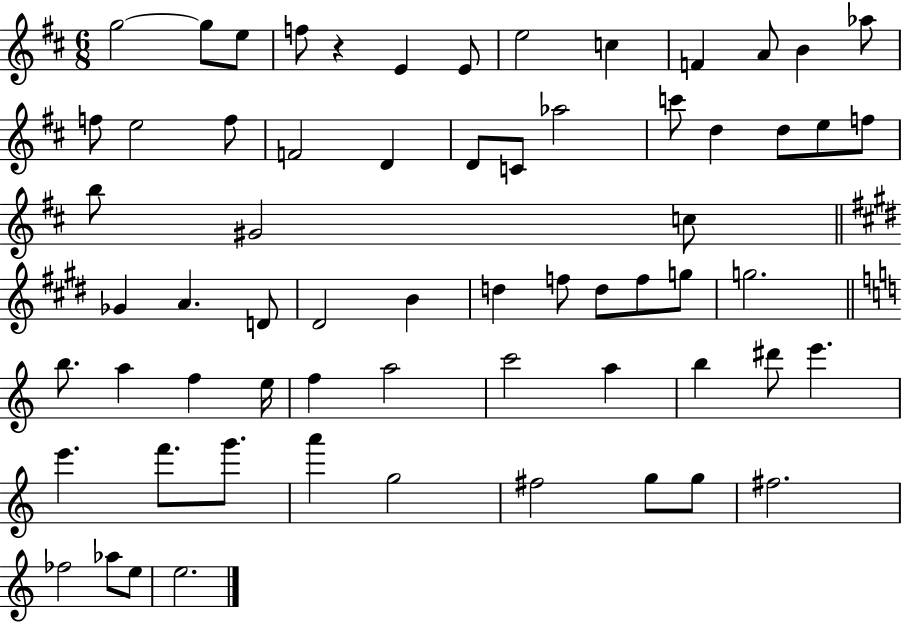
G5/h G5/e E5/e F5/e R/q E4/q E4/e E5/h C5/q F4/q A4/e B4/q Ab5/e F5/e E5/h F5/e F4/h D4/q D4/e C4/e Ab5/h C6/e D5/q D5/e E5/e F5/e B5/e G#4/h C5/e Gb4/q A4/q. D4/e D#4/h B4/q D5/q F5/e D5/e F5/e G5/e G5/h. B5/e. A5/q F5/q E5/s F5/q A5/h C6/h A5/q B5/q D#6/e E6/q. E6/q. F6/e. G6/e. A6/q G5/h F#5/h G5/e G5/e F#5/h. Fb5/h Ab5/e E5/e E5/h.